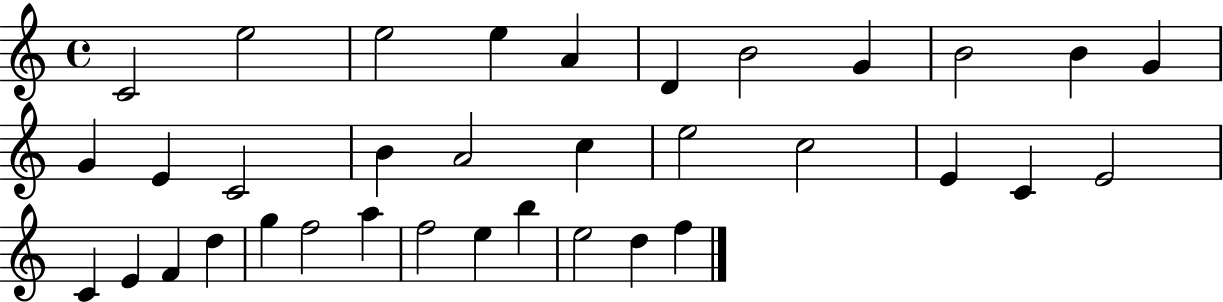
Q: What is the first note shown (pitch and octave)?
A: C4